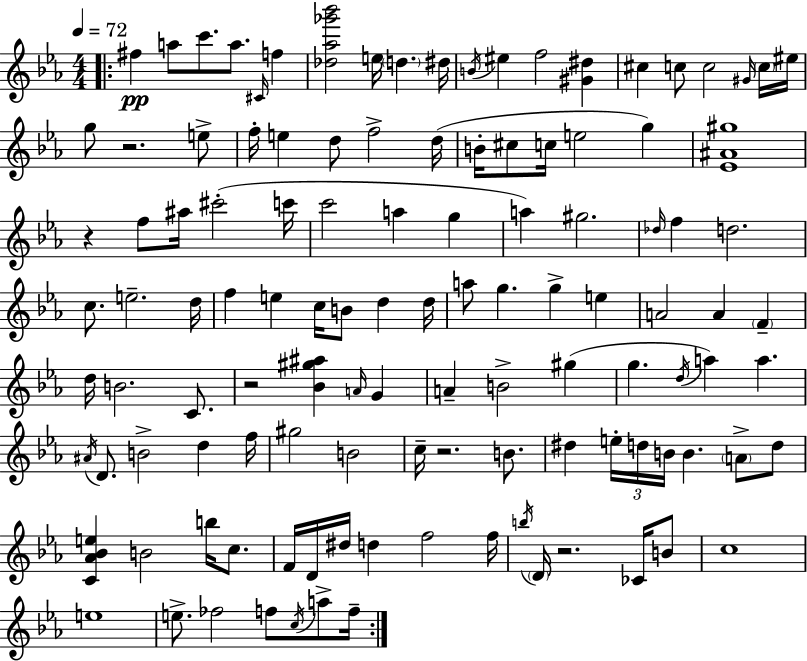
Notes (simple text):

F#5/q A5/e C6/e. A5/e. {C#4/s} F5/q [Db5,Ab5,Gb6,Bb6]/h E5/s D5/q. D#5/s {B4/s} E#5/q F5/h [G#4,D#5]/q C#5/q C5/e C5/h {G#4/s} C5/s E#5/s G5/e R/h. E5/e F5/s E5/q D5/e F5/h D5/s B4/s C#5/e C5/s E5/h G5/q [Eb4,A#4,G#5]/w R/q F5/e A#5/s C#6/h C6/s C6/h A5/q G5/q A5/q G#5/h. {Db5/s} F5/q D5/h. C5/e. E5/h. D5/s F5/q E5/q C5/s B4/e D5/q D5/s A5/e G5/q. G5/q E5/q A4/h A4/q F4/q D5/s B4/h. C4/e. R/h [Bb4,G#5,A#5]/q {A4/s} G4/q A4/q B4/h G#5/q G5/q. {D5/s} A5/q A5/q. {A#4/s} D4/e. B4/h D5/q F5/s G#5/h B4/h C5/s R/h. B4/e. D#5/q 3(E5/s D5/s B4/s) B4/q. A4/e D5/e [C4,Ab4,Bb4,E5]/q B4/h B5/s C5/e. F4/s D4/s D#5/s D5/q F5/h F5/s {B5/s} D4/s R/h. Cb4/s B4/e C5/w E5/w E5/e. Fb5/h F5/e {C5/s} A5/e F5/s